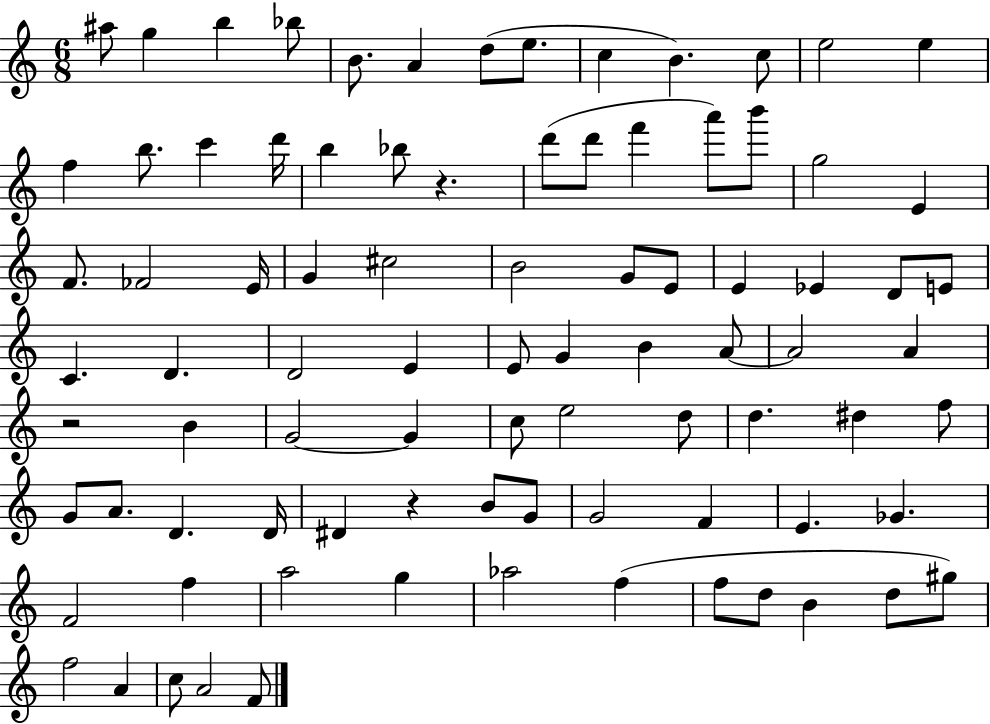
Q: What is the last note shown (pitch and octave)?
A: F4